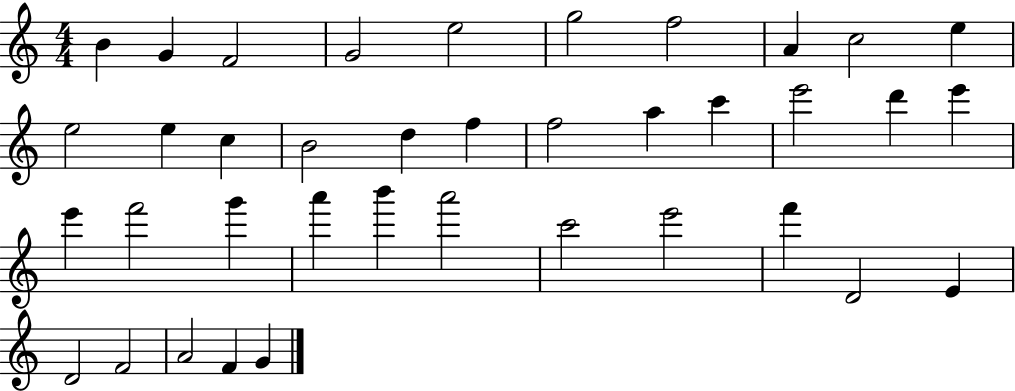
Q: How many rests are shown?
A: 0